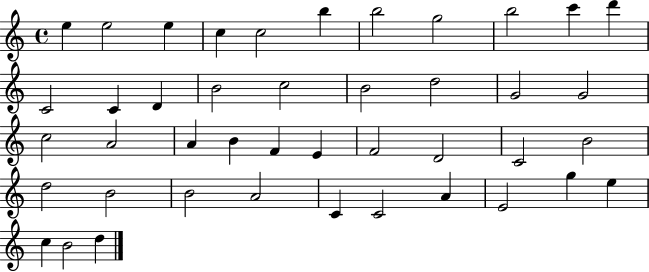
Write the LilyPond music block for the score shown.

{
  \clef treble
  \time 4/4
  \defaultTimeSignature
  \key c \major
  e''4 e''2 e''4 | c''4 c''2 b''4 | b''2 g''2 | b''2 c'''4 d'''4 | \break c'2 c'4 d'4 | b'2 c''2 | b'2 d''2 | g'2 g'2 | \break c''2 a'2 | a'4 b'4 f'4 e'4 | f'2 d'2 | c'2 b'2 | \break d''2 b'2 | b'2 a'2 | c'4 c'2 a'4 | e'2 g''4 e''4 | \break c''4 b'2 d''4 | \bar "|."
}